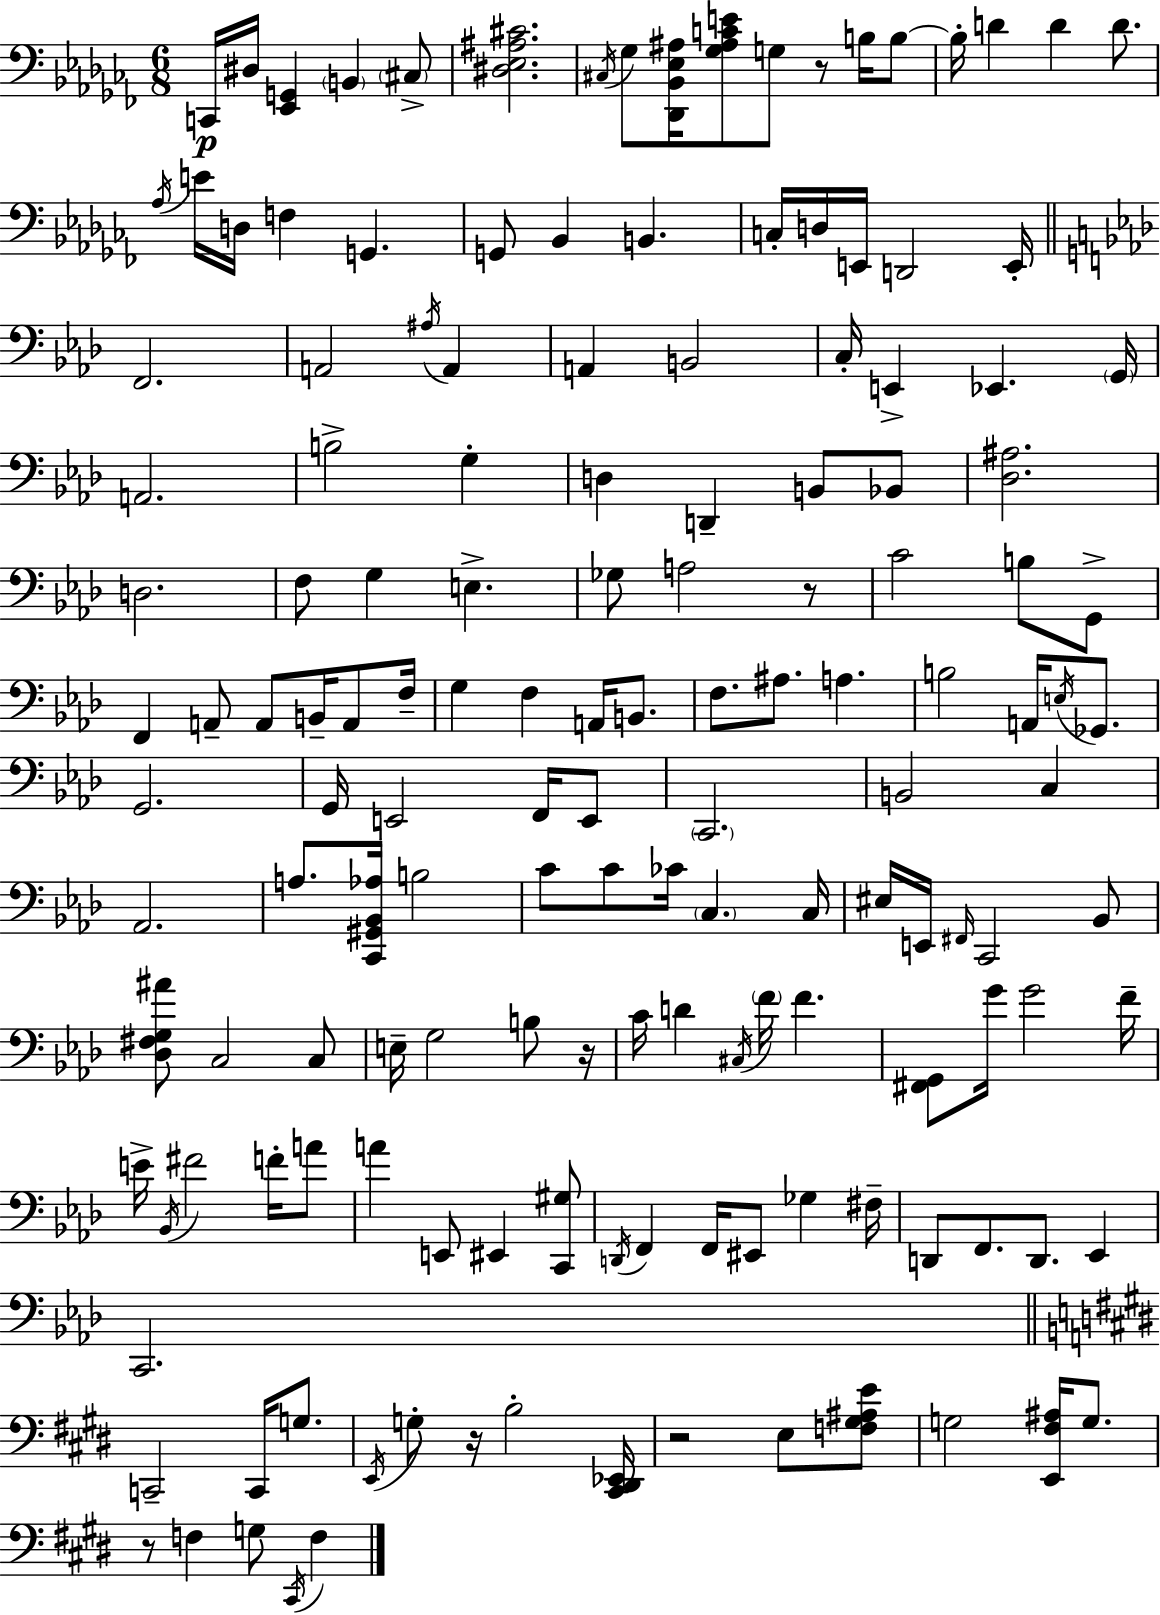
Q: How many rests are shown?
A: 6